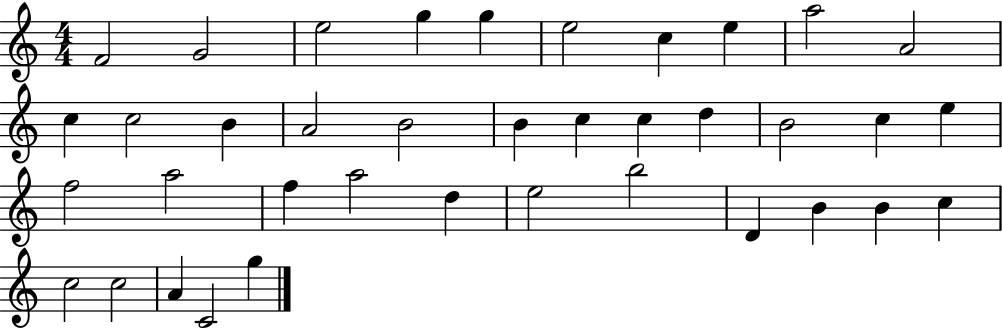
{
  \clef treble
  \numericTimeSignature
  \time 4/4
  \key c \major
  f'2 g'2 | e''2 g''4 g''4 | e''2 c''4 e''4 | a''2 a'2 | \break c''4 c''2 b'4 | a'2 b'2 | b'4 c''4 c''4 d''4 | b'2 c''4 e''4 | \break f''2 a''2 | f''4 a''2 d''4 | e''2 b''2 | d'4 b'4 b'4 c''4 | \break c''2 c''2 | a'4 c'2 g''4 | \bar "|."
}